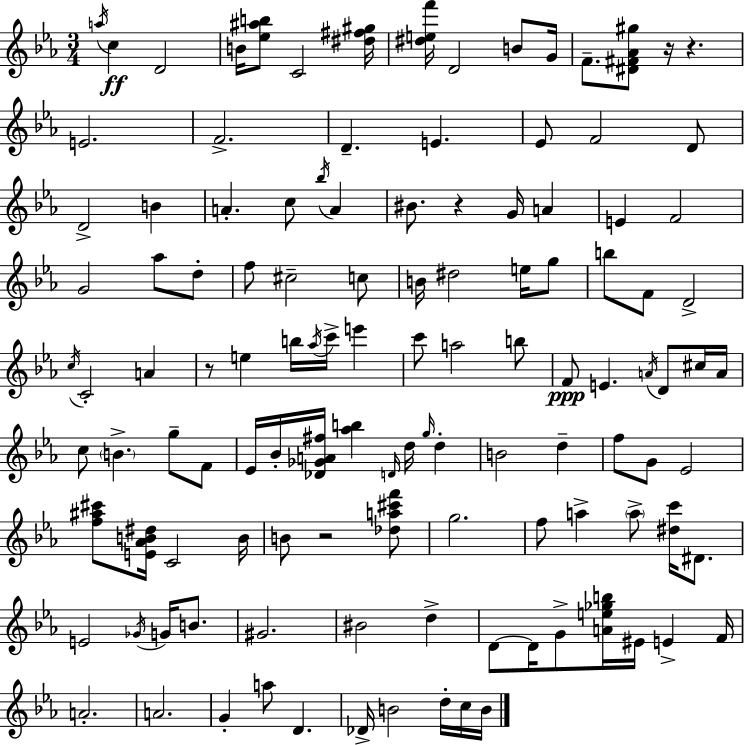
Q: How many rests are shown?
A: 5